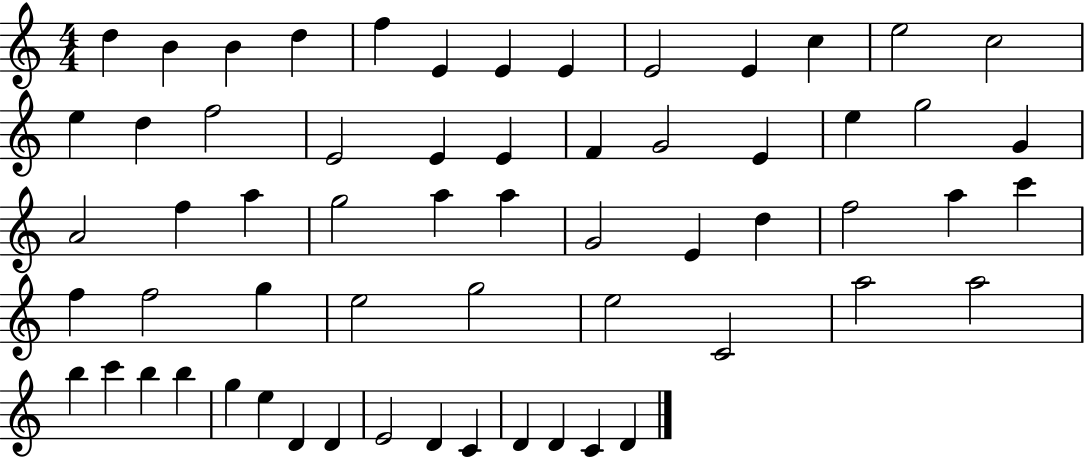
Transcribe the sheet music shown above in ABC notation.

X:1
T:
M:4/4
L:1/8
K:C
d2 B2 B2 d2 | f2 E2 E2 E2 | E4 E2 c2 | e4 c4 |
e2 d2 f4 | E4 E2 E2 | F2 G4 E2 | e2 g4 G2 |
A4 f2 a2 | g4 a2 a2 | G4 E2 d2 | f4 a2 c'2 |
f2 f4 g2 | e4 g4 | e4 C4 | a4 a4 |
b2 c'2 b2 b2 | g2 e2 D2 D2 | E4 D2 C2 | D2 D2 C2 D2 |]